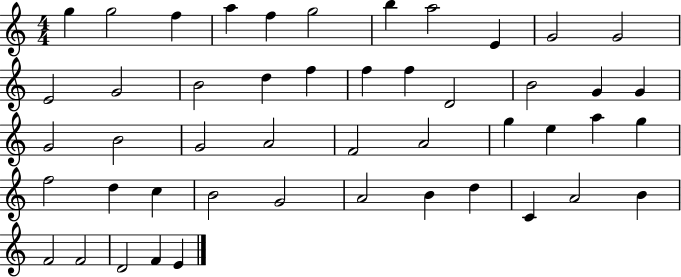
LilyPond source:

{
  \clef treble
  \numericTimeSignature
  \time 4/4
  \key c \major
  g''4 g''2 f''4 | a''4 f''4 g''2 | b''4 a''2 e'4 | g'2 g'2 | \break e'2 g'2 | b'2 d''4 f''4 | f''4 f''4 d'2 | b'2 g'4 g'4 | \break g'2 b'2 | g'2 a'2 | f'2 a'2 | g''4 e''4 a''4 g''4 | \break f''2 d''4 c''4 | b'2 g'2 | a'2 b'4 d''4 | c'4 a'2 b'4 | \break f'2 f'2 | d'2 f'4 e'4 | \bar "|."
}